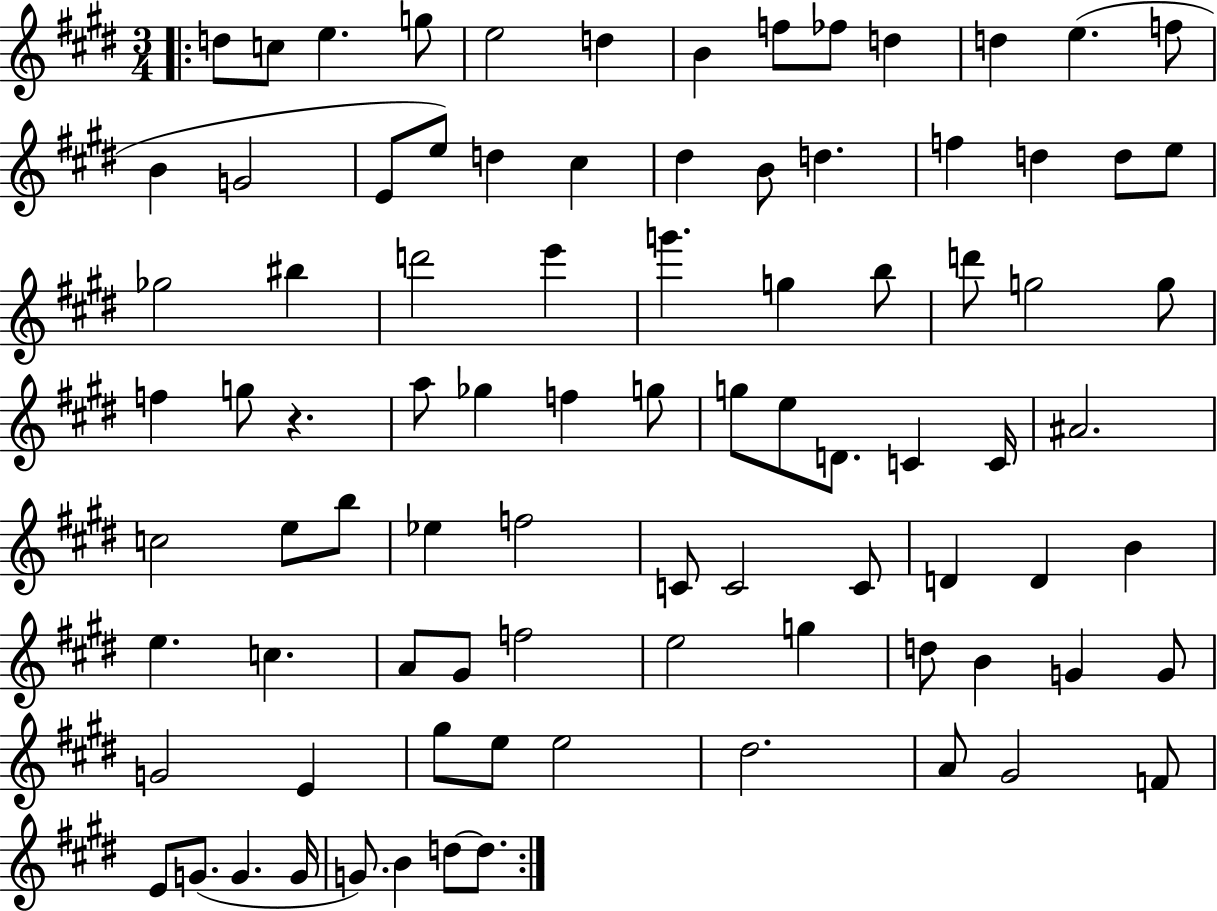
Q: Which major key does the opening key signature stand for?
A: E major